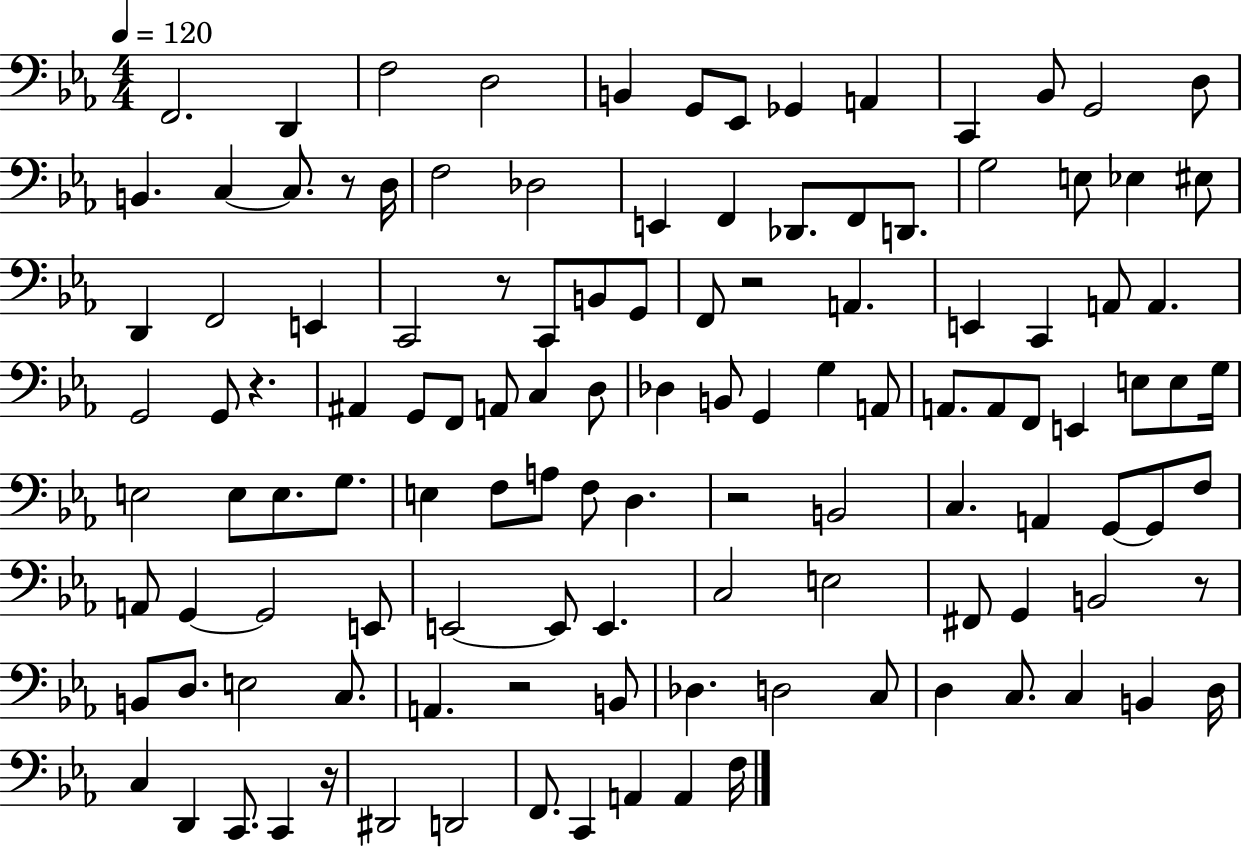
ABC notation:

X:1
T:
M:4/4
L:1/8
Q:1/4=120
K:Eb clef=bass
F,,6 D,,2 | F,4 D,4 | =B,,2 G,, E,, _G,,2 =A,,2 | C,,2 B,, G,,4 D, |
=B,,3 C,2- C,3/2 z D,/2 | F,4 _D,4 | =E,,2 F,,2 _D,,3/2 F,, =D,,3/2 | G,4 =E, _E,2 ^E, |
D,,2 F,,4 =E,,2 | C,,4 z C,, =B,, G,, | F,, z4 =A,,3 | =E,,2 C,,2 =A,, =A,,3 |
G,,4 G,, z3 | ^A,,2 G,, F,, =A,, C,2 D, | _D,2 =B,, G,,2 G,2 =A,, | =A,,3/2 =A,, F,, =E,,2 =E, =E, G,/2 |
=E,4 =E, =E,3/2 G,3/2 | =E,2 F, =A, F, D,3 | z4 =B,,4 | C,3 =A,,2 G,,- G,, F, |
=A,, G,,2- G,,4 =E,, | =E,,4- =E,, =E,,3 | C,4 =E,4 | ^F,, G,,2 =B,,4 z |
=B,, D,3/2 =E,4 C,3/2 | =A,,3 z4 =B,, | _D,3 =D,4 C, | D,2 C,3/2 C,2 =B,,2 D,/2 |
C,2 D,,2 C,,3/2 C,,2 z/2 | ^D,,4 =D,,4 | F,,3/2 C,,2 =A,,2 =A,,2 F,/2 |]